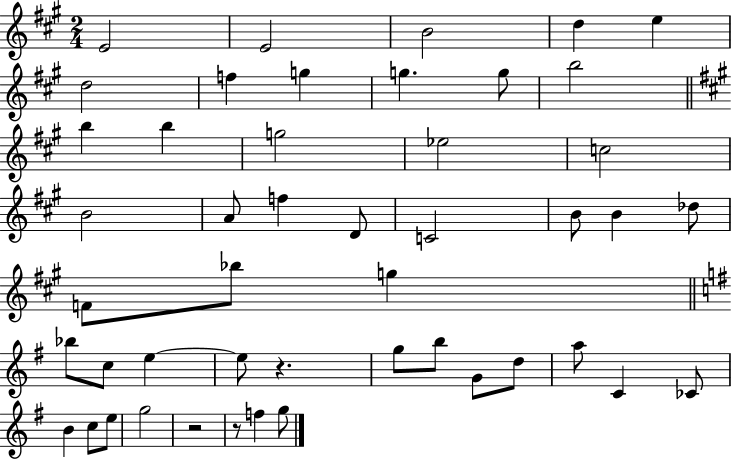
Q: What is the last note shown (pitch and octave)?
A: G5